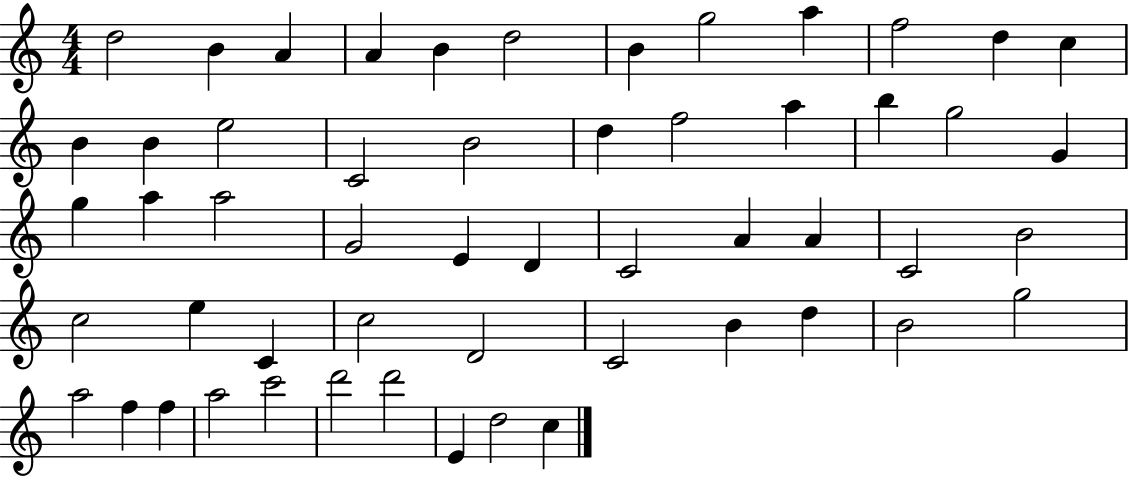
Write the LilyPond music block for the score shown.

{
  \clef treble
  \numericTimeSignature
  \time 4/4
  \key c \major
  d''2 b'4 a'4 | a'4 b'4 d''2 | b'4 g''2 a''4 | f''2 d''4 c''4 | \break b'4 b'4 e''2 | c'2 b'2 | d''4 f''2 a''4 | b''4 g''2 g'4 | \break g''4 a''4 a''2 | g'2 e'4 d'4 | c'2 a'4 a'4 | c'2 b'2 | \break c''2 e''4 c'4 | c''2 d'2 | c'2 b'4 d''4 | b'2 g''2 | \break a''2 f''4 f''4 | a''2 c'''2 | d'''2 d'''2 | e'4 d''2 c''4 | \break \bar "|."
}